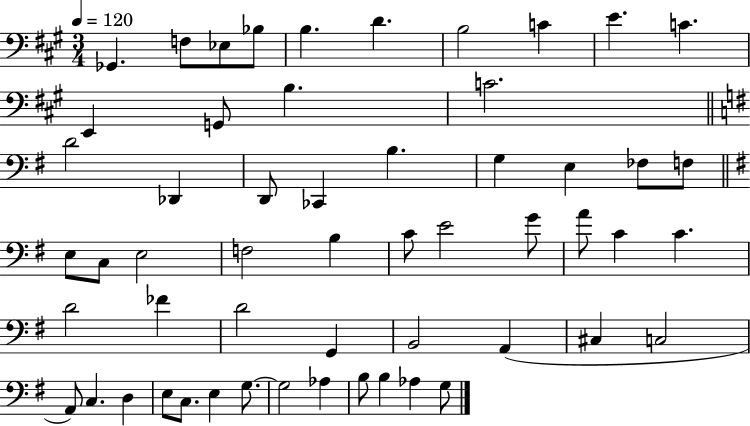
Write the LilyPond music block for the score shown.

{
  \clef bass
  \numericTimeSignature
  \time 3/4
  \key a \major
  \tempo 4 = 120
  ges,4. f8 ees8 bes8 | b4. d'4. | b2 c'4 | e'4. c'4. | \break e,4 g,8 b4. | c'2. | \bar "||" \break \key g \major d'2 des,4 | d,8 ces,4 b4. | g4 e4 fes8 f8 | \bar "||" \break \key e \minor e8 c8 e2 | f2 b4 | c'8 e'2 g'8 | a'8 c'4 c'4. | \break d'2 fes'4 | d'2 g,4 | b,2 a,4( | cis4 c2 | \break a,8) c4. d4 | e8 c8. e4 g8.~ | g2 aes4 | b8 b4 aes4 g8 | \break \bar "|."
}